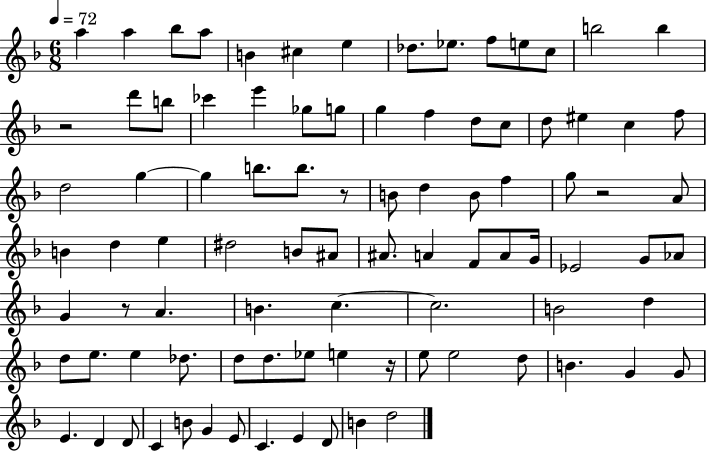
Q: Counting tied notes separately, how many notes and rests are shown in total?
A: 91